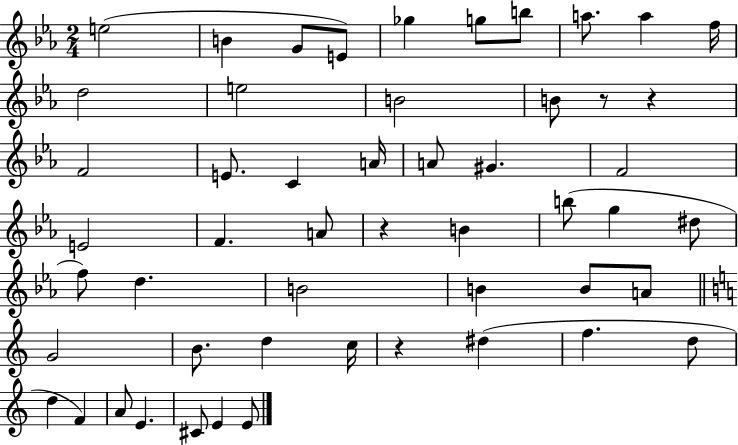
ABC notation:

X:1
T:
M:2/4
L:1/8
K:Eb
(=e4 | =B2 G =E) | _g2 =g =b | =a3/2 =a2 f/2 |
d4 | =e4 | =B4 | =B z z2 |
F4 | =E3/2 C2 =A/2 | =A ^G3 | F4 |
=E4 | F3 =A | z2 =B2 | (=b g2 ^d |
f) d3 | =B4 | =B2 =B =A ||
K:C
G4 | B3/2 d2 c/2 | z2 (^d2 | f3 d |
d2 F2) | A E3 | ^C E2 E |]